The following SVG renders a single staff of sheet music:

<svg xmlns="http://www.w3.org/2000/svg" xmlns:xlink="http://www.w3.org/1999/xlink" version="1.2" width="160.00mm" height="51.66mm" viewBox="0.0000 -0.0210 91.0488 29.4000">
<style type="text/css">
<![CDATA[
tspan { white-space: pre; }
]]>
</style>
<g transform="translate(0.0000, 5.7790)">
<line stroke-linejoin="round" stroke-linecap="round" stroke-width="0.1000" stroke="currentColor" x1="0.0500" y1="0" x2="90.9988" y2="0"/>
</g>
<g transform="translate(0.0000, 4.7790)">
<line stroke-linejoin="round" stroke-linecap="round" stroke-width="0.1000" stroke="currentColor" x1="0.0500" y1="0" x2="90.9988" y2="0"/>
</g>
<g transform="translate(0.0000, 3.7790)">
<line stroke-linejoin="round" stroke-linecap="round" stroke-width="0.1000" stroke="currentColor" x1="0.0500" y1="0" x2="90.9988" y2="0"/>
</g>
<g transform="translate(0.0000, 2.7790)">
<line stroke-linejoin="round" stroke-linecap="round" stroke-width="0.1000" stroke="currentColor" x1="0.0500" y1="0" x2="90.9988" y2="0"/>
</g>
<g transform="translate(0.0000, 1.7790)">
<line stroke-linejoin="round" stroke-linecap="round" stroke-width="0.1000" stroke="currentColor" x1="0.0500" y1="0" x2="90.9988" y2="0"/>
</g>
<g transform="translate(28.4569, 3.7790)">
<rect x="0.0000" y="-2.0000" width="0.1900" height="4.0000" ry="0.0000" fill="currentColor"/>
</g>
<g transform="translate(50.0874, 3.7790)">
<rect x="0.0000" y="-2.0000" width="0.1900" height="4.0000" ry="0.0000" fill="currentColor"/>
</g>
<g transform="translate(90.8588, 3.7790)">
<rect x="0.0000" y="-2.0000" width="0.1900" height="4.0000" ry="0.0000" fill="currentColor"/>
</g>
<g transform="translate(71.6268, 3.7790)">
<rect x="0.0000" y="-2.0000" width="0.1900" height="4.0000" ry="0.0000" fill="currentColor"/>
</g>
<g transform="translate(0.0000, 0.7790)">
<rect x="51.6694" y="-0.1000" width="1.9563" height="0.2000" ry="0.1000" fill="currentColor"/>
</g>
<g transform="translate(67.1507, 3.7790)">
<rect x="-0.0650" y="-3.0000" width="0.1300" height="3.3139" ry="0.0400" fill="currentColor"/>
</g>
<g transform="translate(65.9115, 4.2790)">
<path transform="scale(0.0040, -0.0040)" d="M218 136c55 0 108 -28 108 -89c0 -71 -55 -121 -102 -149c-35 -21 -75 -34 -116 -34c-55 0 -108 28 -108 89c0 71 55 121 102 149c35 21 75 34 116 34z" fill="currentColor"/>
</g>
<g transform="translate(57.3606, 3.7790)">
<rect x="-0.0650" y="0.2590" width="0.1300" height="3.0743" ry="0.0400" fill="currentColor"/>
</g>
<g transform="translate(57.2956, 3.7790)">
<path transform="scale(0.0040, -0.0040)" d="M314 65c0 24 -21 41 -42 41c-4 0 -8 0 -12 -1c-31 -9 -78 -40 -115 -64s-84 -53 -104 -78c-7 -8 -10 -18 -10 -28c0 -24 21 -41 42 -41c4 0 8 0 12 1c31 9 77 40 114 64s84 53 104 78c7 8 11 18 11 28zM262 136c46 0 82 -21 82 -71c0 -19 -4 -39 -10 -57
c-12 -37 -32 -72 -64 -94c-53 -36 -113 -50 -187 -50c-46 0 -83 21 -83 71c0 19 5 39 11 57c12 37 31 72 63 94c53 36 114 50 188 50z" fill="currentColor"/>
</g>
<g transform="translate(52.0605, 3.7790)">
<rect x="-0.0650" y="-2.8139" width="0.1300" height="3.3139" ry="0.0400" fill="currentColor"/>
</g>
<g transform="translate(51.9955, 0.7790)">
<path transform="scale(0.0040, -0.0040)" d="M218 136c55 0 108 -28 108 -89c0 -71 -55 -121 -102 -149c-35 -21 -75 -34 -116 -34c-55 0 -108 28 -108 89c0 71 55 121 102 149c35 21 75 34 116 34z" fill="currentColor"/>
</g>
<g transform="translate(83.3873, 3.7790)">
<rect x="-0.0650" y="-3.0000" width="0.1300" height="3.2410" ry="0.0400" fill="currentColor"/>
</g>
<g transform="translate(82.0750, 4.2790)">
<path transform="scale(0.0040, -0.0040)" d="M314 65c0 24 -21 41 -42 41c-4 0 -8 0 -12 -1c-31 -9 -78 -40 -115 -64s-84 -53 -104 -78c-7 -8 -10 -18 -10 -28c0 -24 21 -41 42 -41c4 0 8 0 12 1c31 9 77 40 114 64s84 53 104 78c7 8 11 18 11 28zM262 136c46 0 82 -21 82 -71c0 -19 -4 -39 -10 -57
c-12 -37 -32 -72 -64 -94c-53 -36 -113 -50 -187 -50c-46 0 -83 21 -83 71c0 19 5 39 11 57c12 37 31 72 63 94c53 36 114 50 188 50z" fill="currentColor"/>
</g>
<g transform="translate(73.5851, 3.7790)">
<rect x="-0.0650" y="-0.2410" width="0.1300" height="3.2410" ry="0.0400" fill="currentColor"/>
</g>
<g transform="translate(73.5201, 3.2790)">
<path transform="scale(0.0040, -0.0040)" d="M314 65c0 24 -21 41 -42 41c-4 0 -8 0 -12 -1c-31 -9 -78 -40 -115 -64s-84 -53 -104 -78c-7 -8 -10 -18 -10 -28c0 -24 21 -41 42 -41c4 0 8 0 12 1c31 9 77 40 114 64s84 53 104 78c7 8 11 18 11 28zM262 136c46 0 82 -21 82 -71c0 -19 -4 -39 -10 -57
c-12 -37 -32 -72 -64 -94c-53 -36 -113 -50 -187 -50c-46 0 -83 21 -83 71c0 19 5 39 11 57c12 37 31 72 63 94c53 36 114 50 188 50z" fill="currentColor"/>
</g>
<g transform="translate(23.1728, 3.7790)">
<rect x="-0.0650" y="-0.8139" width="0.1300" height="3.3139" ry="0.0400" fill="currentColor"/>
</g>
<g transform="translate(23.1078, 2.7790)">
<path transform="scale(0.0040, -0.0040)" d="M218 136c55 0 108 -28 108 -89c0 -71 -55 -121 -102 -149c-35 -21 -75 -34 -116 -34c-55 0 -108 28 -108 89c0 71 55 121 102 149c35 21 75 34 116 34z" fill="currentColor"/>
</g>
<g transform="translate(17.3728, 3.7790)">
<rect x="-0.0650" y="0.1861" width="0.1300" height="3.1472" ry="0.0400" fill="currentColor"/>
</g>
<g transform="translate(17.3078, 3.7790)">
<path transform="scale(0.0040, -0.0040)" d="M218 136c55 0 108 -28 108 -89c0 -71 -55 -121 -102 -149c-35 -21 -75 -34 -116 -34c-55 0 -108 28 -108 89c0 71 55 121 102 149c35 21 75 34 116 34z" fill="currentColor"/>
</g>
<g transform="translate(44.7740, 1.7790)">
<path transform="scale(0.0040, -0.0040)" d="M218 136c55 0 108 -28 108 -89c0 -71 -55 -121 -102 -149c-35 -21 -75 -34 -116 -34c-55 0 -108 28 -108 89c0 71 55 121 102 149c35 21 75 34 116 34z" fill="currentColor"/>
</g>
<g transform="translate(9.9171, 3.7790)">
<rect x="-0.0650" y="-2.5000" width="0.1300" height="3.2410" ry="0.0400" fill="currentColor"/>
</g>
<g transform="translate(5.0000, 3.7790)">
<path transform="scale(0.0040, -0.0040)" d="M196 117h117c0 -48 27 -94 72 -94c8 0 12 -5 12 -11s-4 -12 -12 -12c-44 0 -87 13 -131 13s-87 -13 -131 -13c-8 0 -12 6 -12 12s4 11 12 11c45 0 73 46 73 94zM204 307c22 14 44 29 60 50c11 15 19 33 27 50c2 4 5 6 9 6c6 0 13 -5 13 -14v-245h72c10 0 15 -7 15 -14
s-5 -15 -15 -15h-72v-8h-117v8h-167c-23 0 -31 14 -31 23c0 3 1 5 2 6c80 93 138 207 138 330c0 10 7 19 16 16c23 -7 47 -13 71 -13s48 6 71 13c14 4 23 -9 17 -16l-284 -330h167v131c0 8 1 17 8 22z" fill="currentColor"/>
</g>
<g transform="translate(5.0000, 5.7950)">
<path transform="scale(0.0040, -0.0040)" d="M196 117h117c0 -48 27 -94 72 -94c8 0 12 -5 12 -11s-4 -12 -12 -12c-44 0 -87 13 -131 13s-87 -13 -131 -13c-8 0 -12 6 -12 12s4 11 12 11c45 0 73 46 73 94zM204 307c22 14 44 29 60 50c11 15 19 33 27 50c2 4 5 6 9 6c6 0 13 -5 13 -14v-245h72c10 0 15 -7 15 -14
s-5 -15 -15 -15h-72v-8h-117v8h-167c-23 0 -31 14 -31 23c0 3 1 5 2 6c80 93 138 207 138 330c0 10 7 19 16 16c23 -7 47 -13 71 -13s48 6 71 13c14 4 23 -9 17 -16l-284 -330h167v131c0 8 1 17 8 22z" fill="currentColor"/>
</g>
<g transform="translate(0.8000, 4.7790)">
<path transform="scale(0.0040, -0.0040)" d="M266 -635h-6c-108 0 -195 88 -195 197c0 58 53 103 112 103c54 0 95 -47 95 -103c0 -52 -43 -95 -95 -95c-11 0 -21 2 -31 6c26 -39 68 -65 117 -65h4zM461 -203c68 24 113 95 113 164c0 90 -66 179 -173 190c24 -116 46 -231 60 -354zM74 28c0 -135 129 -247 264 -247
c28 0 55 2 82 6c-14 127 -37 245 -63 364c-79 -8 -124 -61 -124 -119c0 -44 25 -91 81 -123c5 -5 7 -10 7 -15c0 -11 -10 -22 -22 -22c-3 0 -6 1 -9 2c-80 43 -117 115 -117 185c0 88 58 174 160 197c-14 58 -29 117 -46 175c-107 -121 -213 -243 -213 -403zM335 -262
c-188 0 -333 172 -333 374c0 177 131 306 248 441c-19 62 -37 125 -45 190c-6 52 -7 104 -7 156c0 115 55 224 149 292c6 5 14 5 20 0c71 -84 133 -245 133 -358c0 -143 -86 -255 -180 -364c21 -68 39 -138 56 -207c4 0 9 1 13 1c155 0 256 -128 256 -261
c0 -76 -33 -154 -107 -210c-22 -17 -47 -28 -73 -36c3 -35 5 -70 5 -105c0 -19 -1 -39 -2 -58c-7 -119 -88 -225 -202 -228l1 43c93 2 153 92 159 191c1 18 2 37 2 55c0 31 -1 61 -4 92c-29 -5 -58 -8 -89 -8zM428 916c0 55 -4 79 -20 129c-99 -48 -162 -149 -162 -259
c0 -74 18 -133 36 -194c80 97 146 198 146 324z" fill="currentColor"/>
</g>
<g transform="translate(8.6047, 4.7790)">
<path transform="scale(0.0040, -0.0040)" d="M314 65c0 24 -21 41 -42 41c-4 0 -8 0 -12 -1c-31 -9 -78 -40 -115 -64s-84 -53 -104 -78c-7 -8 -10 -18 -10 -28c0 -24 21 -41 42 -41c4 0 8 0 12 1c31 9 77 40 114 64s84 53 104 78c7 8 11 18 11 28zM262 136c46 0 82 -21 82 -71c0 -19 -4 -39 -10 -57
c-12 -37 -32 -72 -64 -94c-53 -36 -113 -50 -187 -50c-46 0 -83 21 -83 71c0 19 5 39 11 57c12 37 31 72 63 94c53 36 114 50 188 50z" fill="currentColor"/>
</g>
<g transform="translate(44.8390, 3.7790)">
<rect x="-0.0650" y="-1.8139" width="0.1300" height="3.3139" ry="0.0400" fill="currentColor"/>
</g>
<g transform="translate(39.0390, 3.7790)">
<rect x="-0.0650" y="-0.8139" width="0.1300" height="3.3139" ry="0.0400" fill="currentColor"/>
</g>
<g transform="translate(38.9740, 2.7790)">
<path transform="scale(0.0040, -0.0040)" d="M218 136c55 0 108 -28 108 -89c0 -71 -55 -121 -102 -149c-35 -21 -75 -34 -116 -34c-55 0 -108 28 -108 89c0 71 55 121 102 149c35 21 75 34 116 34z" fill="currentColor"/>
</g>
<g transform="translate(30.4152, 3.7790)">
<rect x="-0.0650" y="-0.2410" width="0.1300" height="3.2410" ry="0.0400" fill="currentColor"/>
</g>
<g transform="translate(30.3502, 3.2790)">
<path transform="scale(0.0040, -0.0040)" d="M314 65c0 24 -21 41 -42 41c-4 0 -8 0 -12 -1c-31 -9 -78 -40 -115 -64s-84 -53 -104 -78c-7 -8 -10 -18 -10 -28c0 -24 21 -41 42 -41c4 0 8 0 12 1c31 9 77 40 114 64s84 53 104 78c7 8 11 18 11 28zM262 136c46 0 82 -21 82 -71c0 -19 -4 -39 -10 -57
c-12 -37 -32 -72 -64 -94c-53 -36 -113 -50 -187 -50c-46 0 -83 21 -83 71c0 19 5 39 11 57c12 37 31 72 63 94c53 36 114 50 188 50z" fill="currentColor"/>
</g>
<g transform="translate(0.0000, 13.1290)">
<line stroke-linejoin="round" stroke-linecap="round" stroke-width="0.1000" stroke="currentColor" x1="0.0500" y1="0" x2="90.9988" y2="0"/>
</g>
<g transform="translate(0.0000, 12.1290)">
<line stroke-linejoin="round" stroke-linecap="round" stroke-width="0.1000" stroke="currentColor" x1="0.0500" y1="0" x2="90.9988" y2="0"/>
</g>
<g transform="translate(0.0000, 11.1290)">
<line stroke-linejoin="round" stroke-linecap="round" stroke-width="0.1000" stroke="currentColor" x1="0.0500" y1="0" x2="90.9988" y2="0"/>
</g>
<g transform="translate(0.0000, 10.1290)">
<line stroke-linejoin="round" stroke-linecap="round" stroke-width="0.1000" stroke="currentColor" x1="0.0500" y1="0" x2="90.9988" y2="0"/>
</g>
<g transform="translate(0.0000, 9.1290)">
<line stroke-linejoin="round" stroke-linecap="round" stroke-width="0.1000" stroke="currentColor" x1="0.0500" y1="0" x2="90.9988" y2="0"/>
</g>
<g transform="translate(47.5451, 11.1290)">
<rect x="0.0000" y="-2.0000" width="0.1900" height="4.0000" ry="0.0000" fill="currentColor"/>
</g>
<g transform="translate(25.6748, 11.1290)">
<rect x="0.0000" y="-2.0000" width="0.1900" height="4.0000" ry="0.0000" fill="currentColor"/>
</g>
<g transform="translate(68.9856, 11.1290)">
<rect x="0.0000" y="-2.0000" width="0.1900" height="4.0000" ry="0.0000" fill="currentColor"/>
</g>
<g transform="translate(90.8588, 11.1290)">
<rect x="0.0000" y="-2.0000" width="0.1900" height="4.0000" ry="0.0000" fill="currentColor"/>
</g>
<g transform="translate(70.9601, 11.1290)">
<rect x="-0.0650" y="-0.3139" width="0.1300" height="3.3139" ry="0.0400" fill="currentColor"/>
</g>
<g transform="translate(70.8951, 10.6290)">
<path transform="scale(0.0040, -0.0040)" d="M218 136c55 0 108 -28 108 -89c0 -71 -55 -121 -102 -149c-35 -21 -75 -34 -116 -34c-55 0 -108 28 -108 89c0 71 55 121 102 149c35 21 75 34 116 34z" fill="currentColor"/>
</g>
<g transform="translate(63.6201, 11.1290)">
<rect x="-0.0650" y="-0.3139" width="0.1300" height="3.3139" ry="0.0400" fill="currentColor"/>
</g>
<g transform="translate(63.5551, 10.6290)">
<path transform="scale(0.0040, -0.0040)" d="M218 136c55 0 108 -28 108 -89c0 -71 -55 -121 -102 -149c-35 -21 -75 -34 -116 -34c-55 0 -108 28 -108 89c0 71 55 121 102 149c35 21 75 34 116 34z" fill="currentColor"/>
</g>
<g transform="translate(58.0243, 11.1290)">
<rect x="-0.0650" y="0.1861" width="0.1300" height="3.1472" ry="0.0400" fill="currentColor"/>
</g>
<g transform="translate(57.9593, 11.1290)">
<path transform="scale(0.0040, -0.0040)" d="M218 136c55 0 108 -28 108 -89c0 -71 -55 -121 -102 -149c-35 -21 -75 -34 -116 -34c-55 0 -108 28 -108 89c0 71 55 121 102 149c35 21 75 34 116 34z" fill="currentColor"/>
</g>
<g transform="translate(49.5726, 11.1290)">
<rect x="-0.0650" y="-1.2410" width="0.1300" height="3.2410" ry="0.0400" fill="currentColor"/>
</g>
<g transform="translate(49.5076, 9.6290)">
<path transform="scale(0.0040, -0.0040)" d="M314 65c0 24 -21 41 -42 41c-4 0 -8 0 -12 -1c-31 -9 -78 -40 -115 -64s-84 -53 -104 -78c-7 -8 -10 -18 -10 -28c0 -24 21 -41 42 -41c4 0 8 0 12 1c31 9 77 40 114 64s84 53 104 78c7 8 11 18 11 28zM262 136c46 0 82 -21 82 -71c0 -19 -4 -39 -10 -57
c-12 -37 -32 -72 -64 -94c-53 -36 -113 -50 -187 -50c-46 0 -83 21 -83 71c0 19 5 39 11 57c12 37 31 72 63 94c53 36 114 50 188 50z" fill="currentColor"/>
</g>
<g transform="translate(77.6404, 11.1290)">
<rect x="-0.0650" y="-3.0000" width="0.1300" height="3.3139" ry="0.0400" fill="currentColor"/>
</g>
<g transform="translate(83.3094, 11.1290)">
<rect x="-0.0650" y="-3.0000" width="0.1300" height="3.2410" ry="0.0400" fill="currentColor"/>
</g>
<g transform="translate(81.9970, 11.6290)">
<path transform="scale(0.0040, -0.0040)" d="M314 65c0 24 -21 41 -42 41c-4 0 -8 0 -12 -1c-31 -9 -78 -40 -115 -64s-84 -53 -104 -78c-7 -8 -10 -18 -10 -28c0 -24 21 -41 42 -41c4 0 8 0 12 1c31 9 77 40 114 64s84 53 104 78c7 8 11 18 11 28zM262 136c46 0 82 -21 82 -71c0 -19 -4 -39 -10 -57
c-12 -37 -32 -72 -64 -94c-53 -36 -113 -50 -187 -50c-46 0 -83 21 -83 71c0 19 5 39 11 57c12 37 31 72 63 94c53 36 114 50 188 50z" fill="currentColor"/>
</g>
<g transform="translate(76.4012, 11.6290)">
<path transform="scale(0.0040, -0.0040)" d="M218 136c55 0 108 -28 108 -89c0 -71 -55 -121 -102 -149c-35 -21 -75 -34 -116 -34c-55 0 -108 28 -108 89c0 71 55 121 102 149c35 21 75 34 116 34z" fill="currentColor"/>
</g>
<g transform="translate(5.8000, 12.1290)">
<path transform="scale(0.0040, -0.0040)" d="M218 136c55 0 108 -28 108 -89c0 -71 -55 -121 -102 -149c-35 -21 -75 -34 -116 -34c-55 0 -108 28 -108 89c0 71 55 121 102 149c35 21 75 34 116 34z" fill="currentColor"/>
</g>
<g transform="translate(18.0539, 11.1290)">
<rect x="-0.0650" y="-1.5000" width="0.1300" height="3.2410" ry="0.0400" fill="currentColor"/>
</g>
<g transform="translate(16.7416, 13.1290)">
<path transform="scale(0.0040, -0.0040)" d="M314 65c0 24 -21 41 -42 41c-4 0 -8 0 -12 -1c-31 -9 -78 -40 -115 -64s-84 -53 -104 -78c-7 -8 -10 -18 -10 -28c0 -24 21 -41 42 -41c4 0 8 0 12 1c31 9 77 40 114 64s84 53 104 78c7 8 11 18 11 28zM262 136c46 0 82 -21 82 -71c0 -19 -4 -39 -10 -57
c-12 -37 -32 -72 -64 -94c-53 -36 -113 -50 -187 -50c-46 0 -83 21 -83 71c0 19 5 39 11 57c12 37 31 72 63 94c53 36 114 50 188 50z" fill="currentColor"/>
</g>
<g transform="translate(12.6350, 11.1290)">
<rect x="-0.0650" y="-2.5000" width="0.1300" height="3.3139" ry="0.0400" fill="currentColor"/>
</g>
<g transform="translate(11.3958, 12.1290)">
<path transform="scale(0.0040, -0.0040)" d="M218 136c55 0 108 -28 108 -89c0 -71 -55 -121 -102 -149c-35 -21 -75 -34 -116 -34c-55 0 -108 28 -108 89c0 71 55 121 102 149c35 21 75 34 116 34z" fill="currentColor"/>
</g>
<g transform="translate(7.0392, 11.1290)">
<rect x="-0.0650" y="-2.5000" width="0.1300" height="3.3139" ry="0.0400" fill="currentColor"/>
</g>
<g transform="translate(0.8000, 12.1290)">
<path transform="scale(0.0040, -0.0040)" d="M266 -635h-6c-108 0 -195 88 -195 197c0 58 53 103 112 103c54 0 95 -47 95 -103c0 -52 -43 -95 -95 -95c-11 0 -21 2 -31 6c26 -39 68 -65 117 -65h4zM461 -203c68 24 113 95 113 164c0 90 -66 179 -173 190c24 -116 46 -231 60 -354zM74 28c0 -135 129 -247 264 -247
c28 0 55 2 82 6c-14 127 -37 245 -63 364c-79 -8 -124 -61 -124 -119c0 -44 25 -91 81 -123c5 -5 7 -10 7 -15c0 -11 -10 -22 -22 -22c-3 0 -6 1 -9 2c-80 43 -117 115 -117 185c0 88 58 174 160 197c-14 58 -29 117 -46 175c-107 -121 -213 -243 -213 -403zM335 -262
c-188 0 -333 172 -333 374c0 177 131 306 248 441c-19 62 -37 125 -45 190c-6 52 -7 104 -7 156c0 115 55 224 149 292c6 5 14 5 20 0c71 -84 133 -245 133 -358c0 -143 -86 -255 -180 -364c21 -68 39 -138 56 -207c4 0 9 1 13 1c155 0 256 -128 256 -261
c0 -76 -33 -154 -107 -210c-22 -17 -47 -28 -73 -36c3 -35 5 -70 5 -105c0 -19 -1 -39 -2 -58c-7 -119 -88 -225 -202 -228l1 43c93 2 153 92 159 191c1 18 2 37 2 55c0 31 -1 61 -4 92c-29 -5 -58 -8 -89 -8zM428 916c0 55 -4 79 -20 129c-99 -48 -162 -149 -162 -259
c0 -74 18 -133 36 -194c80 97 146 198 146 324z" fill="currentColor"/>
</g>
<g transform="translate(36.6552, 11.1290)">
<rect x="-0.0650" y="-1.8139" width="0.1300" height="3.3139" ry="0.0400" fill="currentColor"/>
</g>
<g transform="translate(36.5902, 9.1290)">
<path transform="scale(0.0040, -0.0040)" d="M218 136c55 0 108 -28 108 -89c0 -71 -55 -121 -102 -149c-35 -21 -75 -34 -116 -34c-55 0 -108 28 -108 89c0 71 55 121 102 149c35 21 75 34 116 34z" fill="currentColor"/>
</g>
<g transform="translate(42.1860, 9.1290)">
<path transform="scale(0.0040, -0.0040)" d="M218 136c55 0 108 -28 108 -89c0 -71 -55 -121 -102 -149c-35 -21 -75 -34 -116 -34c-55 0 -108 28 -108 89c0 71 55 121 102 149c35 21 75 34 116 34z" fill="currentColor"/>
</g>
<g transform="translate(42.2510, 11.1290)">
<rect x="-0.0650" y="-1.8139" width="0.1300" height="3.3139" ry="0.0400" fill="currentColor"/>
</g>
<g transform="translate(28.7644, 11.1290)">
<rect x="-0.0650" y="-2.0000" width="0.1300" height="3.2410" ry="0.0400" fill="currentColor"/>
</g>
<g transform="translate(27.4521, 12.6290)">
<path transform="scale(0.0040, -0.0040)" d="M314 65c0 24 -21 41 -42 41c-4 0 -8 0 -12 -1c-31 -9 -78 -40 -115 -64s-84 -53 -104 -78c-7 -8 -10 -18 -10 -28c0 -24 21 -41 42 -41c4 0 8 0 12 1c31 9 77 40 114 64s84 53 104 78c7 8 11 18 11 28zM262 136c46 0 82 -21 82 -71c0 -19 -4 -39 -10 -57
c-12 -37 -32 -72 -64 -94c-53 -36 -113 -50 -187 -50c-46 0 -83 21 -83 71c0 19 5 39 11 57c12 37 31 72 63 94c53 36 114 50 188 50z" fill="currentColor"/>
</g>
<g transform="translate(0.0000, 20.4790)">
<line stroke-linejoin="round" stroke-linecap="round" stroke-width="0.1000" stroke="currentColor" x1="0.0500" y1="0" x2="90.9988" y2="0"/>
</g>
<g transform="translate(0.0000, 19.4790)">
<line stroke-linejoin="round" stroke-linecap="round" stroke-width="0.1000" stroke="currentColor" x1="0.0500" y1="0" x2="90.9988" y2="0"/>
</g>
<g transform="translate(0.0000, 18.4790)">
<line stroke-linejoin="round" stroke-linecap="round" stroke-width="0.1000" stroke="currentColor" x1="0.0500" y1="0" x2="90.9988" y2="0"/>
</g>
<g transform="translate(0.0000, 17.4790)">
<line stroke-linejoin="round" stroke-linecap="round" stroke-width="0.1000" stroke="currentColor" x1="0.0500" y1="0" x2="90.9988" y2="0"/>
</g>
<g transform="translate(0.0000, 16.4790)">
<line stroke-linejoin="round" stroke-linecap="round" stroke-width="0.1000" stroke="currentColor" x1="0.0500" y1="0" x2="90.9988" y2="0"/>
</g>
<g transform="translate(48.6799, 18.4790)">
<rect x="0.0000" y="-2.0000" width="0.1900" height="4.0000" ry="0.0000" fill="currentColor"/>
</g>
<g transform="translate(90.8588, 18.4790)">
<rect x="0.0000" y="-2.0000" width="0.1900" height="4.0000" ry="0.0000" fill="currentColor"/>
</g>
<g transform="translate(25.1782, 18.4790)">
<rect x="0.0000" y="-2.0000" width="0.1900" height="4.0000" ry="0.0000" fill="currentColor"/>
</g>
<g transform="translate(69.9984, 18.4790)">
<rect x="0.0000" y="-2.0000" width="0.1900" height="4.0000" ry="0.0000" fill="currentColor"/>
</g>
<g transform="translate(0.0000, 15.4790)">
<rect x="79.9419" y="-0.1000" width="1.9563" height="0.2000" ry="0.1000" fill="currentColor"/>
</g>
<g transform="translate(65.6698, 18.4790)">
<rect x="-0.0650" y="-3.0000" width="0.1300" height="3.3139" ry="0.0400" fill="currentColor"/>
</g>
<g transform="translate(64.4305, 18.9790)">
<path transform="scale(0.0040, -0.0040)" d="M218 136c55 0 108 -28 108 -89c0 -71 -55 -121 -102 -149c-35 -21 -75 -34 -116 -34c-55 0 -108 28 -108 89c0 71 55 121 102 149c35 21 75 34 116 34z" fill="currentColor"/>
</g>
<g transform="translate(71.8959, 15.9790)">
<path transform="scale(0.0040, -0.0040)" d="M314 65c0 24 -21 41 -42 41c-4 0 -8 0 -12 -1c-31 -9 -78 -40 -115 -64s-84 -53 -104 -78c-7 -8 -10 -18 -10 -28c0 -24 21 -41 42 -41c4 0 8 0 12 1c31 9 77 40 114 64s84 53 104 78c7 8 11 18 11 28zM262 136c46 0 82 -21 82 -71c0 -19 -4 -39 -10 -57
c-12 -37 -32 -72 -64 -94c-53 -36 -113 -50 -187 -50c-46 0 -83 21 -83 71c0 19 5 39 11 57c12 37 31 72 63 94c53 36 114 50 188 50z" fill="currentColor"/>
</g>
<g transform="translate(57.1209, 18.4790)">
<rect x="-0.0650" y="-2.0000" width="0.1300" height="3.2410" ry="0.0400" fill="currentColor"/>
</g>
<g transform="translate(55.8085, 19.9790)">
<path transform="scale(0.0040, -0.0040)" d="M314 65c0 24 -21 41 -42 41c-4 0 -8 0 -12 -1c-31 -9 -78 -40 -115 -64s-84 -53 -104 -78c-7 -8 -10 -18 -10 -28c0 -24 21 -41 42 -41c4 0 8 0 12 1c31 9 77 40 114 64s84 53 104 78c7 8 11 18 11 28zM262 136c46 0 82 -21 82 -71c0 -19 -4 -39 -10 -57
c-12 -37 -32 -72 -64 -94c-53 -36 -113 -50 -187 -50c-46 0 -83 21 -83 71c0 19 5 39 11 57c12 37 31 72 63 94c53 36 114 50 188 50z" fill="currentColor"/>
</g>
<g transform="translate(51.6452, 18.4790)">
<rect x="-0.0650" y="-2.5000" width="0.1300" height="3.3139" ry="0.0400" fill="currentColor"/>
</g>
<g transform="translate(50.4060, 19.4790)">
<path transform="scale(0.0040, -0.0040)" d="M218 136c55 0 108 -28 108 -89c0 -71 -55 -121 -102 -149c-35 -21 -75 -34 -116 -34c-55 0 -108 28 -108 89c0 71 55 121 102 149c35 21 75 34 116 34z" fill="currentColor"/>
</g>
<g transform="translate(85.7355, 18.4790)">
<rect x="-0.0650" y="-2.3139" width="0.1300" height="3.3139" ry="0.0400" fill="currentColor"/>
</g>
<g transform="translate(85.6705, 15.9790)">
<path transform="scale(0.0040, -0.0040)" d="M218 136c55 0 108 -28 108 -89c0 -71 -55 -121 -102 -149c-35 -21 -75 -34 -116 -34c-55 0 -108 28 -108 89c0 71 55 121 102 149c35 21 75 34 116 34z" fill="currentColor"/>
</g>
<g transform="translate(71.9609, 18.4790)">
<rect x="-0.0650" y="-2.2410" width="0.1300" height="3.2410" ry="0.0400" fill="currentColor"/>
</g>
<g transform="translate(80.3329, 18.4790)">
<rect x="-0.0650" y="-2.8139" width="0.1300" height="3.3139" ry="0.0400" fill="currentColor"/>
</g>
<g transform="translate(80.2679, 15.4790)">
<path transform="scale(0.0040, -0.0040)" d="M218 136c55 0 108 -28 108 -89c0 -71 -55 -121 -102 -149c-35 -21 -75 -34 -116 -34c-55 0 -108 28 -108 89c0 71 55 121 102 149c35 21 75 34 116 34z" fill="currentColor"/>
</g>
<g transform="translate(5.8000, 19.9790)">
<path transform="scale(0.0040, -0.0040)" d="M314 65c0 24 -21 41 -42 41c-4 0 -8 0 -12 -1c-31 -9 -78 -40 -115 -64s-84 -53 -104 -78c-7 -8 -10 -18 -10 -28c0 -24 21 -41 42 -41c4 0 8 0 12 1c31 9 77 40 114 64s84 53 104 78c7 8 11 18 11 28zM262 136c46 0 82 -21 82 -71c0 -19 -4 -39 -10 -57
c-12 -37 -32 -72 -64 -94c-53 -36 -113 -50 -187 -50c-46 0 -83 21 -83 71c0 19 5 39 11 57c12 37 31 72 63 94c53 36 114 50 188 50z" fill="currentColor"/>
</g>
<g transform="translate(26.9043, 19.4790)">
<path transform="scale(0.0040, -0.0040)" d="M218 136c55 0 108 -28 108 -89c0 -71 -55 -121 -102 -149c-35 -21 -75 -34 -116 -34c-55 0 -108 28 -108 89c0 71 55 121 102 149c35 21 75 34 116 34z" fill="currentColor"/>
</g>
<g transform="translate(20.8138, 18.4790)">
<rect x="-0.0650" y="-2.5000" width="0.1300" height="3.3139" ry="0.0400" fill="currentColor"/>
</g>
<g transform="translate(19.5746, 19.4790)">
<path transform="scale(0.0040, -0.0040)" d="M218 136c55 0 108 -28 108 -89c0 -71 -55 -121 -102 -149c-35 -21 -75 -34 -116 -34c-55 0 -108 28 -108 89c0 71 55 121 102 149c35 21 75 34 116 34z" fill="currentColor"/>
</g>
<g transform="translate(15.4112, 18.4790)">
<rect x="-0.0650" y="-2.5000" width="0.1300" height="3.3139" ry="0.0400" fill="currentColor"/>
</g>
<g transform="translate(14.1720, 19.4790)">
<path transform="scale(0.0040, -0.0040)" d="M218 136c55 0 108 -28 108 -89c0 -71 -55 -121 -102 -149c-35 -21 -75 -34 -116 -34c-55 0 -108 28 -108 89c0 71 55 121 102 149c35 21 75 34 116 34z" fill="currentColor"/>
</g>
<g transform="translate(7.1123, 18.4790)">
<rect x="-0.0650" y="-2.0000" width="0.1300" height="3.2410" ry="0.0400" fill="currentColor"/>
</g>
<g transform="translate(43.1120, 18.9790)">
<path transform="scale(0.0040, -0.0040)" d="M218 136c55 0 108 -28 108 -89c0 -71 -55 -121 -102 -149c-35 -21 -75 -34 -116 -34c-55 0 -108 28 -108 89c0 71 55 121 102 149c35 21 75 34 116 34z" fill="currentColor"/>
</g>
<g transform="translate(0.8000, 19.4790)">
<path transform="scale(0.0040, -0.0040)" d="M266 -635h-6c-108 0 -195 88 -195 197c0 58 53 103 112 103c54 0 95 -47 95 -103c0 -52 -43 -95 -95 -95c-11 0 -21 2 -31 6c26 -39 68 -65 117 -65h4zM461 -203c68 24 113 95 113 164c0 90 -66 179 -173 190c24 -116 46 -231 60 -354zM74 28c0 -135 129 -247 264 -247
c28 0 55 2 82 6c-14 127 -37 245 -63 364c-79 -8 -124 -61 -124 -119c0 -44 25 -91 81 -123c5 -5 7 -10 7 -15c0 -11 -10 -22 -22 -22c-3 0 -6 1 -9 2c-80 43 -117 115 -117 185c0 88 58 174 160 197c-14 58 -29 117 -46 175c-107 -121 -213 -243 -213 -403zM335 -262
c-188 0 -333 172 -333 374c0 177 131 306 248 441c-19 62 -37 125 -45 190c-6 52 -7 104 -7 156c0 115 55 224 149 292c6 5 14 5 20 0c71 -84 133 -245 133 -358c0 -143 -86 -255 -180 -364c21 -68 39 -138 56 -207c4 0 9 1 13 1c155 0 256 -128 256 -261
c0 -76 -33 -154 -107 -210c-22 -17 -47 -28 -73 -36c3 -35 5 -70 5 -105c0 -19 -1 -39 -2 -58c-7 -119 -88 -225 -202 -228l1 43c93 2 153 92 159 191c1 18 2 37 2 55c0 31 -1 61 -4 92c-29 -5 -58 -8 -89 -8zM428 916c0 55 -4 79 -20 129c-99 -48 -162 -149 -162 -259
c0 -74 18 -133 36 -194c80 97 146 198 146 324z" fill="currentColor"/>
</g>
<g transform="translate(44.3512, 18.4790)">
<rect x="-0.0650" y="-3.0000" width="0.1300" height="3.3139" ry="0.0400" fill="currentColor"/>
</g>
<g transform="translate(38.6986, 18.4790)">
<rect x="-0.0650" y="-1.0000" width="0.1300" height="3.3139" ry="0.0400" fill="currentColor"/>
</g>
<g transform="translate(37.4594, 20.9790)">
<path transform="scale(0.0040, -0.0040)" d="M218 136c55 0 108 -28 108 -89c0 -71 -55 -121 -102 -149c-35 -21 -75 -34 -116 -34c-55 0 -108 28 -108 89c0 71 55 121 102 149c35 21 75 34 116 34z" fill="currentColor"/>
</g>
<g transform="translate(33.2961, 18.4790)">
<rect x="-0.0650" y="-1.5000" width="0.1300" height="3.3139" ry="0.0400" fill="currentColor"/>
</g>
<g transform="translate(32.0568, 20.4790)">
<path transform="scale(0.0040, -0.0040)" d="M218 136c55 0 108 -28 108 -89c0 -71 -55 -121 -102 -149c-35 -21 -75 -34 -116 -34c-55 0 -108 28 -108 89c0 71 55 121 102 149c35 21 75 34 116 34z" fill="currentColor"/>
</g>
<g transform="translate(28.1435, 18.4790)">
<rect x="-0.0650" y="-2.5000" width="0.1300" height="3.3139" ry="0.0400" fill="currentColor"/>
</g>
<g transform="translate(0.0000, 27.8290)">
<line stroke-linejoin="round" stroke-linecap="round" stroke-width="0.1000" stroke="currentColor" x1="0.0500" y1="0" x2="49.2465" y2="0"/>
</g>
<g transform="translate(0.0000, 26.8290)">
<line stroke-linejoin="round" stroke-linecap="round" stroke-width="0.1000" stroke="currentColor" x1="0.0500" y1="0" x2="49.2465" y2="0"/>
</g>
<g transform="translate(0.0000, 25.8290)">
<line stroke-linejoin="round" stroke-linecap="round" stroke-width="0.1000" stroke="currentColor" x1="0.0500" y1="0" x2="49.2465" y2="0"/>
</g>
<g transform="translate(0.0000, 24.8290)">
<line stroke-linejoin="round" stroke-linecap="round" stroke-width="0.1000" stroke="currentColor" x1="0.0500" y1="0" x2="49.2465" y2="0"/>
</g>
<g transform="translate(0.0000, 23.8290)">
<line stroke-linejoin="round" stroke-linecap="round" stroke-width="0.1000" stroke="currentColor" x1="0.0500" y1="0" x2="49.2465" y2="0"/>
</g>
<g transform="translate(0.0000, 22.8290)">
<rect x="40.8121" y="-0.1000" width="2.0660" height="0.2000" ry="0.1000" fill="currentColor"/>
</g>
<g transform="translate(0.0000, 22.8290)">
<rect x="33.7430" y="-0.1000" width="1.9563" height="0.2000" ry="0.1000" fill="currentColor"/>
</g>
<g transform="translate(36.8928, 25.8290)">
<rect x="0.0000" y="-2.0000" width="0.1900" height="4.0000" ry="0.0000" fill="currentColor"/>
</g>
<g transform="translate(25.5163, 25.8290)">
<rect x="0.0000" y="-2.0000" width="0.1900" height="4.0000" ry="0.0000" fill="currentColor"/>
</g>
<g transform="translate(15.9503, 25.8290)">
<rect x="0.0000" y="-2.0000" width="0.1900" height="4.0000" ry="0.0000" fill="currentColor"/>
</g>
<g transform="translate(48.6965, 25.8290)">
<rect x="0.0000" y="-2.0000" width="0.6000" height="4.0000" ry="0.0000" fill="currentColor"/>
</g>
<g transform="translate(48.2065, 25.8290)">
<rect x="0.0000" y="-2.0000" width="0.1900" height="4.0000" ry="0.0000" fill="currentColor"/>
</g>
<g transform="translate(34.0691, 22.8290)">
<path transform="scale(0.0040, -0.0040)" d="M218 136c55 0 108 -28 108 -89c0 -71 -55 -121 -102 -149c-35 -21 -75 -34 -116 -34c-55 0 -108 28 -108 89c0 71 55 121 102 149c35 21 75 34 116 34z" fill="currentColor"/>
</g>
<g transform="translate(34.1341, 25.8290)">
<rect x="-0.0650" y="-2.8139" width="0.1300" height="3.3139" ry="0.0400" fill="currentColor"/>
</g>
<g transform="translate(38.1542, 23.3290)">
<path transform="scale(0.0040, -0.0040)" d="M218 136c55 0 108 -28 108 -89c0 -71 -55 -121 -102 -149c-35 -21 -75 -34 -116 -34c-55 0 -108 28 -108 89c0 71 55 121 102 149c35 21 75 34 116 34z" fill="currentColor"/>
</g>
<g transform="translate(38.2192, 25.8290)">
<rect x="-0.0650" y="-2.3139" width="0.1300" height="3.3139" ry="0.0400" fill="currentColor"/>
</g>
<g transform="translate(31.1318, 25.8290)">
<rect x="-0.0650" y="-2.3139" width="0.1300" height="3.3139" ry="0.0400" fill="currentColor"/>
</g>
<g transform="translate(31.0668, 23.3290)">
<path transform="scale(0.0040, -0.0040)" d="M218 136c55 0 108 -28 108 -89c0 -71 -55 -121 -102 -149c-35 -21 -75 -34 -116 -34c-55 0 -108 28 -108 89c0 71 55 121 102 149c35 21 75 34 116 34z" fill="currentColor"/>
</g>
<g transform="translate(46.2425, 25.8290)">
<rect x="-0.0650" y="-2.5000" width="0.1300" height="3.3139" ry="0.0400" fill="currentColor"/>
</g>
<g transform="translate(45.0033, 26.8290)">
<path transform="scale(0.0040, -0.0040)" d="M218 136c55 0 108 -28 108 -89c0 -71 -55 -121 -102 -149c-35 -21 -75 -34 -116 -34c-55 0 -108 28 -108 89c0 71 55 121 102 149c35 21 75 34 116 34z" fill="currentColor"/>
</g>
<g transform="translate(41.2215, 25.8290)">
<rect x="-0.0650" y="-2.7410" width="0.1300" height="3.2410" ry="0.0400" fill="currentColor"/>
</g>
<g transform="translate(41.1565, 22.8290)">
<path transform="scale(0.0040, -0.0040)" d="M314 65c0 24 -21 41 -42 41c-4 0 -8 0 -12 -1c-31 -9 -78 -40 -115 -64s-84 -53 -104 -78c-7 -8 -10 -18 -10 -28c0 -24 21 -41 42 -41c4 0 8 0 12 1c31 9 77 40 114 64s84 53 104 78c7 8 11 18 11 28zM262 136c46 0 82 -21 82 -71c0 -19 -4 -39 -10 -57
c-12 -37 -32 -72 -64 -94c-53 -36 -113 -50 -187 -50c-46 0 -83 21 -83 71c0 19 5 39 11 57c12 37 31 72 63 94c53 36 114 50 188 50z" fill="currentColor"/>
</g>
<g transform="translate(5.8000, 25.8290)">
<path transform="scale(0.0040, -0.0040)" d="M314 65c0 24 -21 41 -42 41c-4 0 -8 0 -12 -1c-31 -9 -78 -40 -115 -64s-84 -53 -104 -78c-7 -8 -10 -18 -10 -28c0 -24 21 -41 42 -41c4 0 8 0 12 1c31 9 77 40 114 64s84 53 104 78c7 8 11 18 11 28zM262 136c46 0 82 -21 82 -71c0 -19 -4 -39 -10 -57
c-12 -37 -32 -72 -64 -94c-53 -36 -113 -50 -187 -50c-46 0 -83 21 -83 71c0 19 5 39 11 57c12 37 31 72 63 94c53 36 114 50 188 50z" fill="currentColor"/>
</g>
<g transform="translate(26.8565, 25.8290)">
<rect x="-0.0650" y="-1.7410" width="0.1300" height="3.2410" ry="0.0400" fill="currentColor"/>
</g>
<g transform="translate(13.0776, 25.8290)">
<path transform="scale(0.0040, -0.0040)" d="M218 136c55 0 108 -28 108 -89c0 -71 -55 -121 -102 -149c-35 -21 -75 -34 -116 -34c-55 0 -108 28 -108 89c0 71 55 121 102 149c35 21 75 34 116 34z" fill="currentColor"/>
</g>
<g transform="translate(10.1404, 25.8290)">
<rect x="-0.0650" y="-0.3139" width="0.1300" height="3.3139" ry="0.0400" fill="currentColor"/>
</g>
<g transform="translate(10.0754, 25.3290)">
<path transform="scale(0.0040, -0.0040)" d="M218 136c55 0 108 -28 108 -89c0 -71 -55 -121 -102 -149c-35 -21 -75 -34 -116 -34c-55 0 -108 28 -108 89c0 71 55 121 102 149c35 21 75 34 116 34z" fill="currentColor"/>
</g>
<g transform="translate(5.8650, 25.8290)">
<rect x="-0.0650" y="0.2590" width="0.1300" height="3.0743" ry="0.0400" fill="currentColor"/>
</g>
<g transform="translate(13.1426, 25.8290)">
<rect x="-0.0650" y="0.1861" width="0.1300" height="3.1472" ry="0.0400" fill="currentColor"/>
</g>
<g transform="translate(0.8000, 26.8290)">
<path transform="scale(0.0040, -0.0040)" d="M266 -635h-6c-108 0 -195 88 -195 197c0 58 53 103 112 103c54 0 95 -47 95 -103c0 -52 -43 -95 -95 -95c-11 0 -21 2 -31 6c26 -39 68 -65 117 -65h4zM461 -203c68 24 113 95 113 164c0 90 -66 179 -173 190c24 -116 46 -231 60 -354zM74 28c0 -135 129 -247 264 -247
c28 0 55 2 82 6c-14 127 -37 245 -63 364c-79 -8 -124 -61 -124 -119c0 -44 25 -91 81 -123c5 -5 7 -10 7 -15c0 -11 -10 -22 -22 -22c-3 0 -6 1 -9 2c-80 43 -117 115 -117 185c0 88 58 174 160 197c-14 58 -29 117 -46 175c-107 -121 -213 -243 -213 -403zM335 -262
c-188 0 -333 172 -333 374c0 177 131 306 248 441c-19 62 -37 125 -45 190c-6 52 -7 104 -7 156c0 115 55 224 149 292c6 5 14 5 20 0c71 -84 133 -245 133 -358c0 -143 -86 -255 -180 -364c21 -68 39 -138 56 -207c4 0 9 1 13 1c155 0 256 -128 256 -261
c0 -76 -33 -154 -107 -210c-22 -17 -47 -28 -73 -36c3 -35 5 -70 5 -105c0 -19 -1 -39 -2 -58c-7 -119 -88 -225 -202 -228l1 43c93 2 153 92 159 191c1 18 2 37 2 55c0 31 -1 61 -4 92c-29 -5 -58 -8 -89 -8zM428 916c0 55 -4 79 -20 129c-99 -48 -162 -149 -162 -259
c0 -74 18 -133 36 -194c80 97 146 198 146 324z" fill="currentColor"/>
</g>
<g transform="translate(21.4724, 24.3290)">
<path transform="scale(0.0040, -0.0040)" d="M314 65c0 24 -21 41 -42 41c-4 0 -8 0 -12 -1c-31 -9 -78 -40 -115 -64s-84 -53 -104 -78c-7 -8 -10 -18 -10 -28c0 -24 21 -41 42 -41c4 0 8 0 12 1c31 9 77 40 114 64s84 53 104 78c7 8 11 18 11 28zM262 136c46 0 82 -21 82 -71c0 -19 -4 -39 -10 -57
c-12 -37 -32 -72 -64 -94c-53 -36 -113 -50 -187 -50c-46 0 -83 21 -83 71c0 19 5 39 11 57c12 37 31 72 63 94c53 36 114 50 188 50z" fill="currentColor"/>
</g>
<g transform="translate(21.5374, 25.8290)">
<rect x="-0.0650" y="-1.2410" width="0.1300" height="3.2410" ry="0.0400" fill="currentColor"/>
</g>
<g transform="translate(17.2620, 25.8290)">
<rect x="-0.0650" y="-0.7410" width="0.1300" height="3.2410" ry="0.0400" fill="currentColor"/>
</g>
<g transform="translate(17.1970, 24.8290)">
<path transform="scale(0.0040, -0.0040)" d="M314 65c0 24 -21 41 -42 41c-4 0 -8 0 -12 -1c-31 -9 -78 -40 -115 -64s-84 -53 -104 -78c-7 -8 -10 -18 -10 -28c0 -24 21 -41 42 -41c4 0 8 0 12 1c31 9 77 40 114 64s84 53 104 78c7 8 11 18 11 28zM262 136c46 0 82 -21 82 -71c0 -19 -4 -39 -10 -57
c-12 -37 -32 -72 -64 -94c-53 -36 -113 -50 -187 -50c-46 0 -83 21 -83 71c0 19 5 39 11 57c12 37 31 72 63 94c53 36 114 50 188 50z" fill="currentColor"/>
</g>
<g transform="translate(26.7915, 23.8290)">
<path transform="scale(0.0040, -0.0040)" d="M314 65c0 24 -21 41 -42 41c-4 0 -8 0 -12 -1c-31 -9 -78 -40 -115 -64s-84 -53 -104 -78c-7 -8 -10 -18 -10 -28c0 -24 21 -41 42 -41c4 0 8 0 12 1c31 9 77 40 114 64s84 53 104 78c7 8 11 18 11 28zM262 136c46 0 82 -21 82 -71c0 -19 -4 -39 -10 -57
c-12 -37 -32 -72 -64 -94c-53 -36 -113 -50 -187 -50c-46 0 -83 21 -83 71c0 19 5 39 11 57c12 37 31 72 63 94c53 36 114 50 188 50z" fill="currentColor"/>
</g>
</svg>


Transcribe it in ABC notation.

X:1
T:
M:4/4
L:1/8
K:C
G4 B2 d2 | c4 d2 f2 | a2 B4 A2 | c4 A4 |
G2 G2 E4 | F4 f2 f2 | e4 B2 c2 | c2 A2 A4 |
F4 G2 G2 | G2 E2 D2 A2 | G2 F4 A2 | g4 a2 g2 |
B4 c2 B2 | d4 e4 | f4 g2 a2 | g2 a4 G2 |]